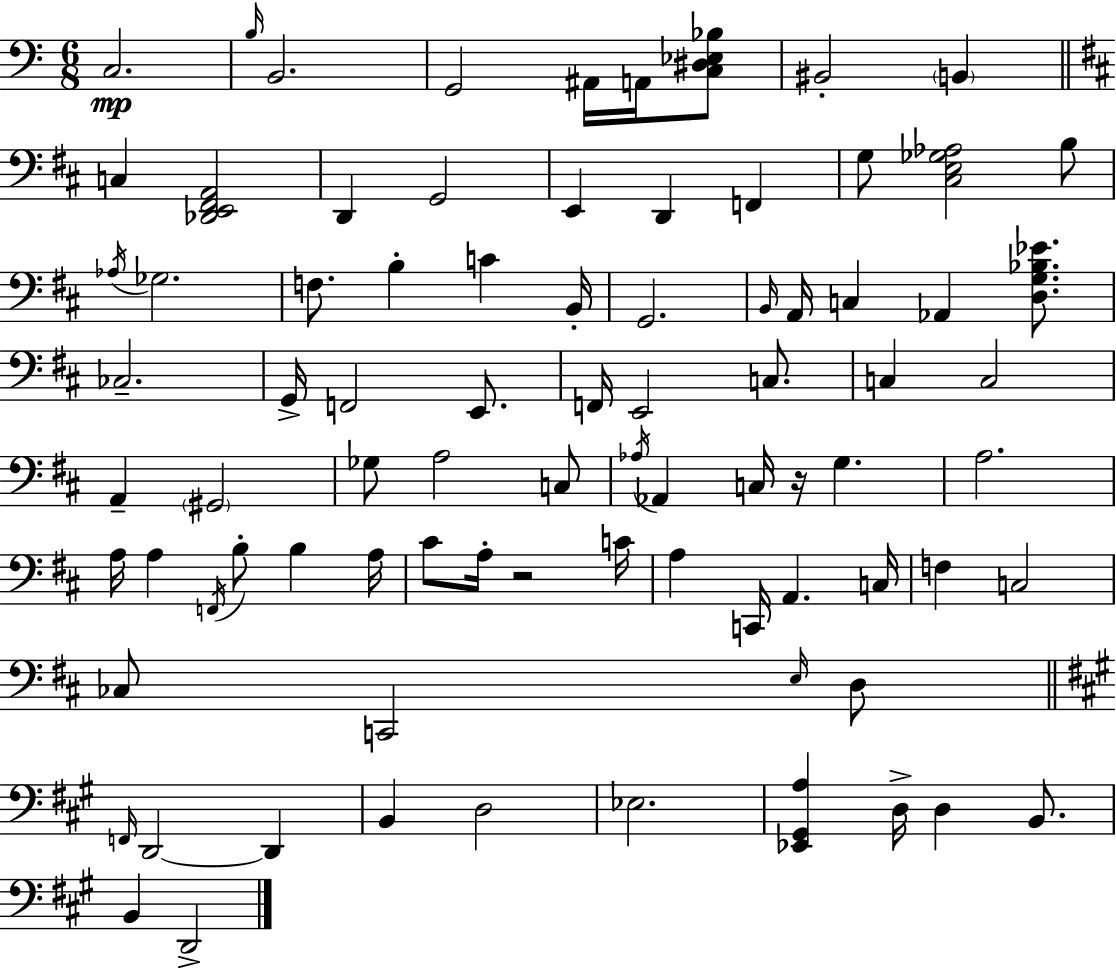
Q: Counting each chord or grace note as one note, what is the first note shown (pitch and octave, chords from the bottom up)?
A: C3